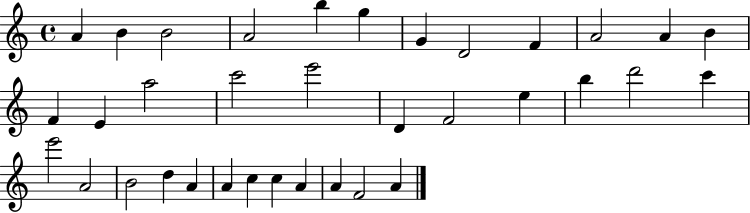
X:1
T:
M:C
L:1/8
K:C
A2 B2 B4 | A4 b2 g2 | G2 D4 F2 | A4 A2 B2 |
F2 E2 a4 | c'4 e'4 | D2 F4 e2 | b2 d'4 c'2 |
e'4 A4 | B4 d2 A2 | A2 c2 c2 A2 | A2 F4 A2 |]